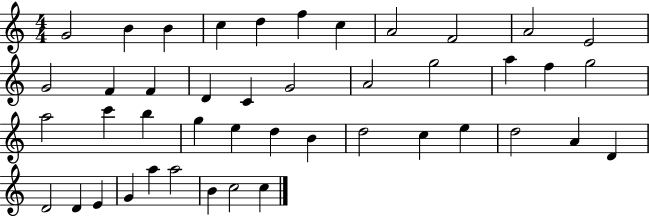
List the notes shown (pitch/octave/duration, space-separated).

G4/h B4/q B4/q C5/q D5/q F5/q C5/q A4/h F4/h A4/h E4/h G4/h F4/q F4/q D4/q C4/q G4/h A4/h G5/h A5/q F5/q G5/h A5/h C6/q B5/q G5/q E5/q D5/q B4/q D5/h C5/q E5/q D5/h A4/q D4/q D4/h D4/q E4/q G4/q A5/q A5/h B4/q C5/h C5/q